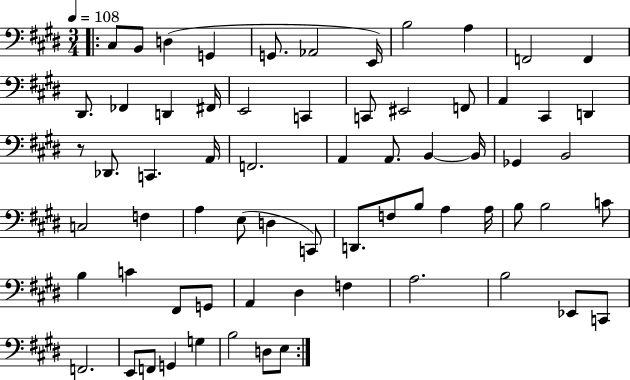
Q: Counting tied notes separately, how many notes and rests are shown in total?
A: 67